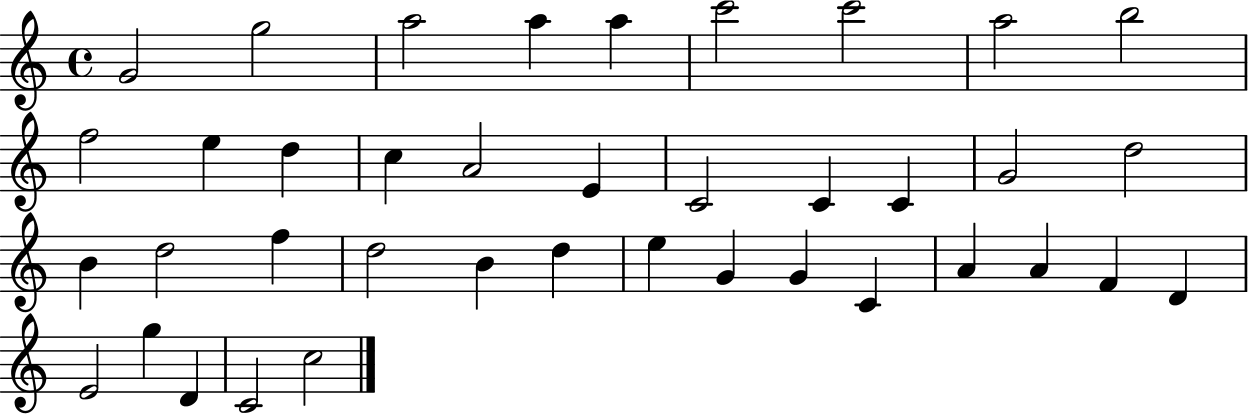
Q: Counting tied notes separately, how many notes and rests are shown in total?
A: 39